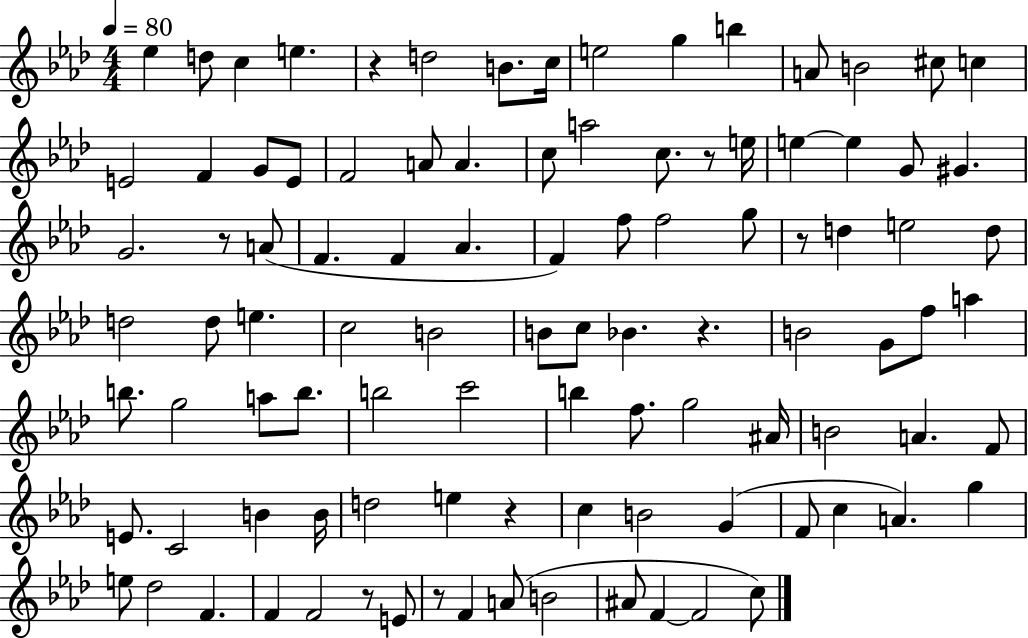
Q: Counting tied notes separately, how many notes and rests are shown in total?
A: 100